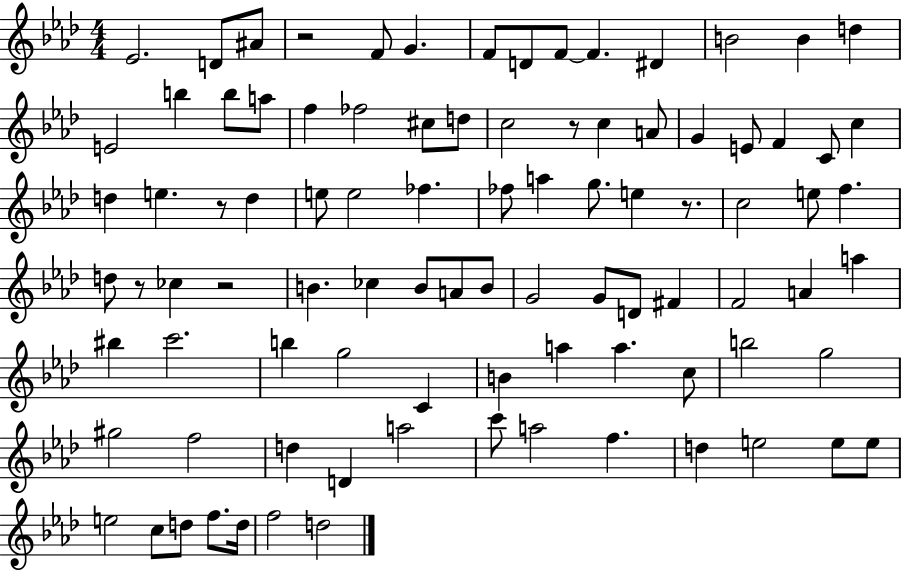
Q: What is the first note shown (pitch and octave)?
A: Eb4